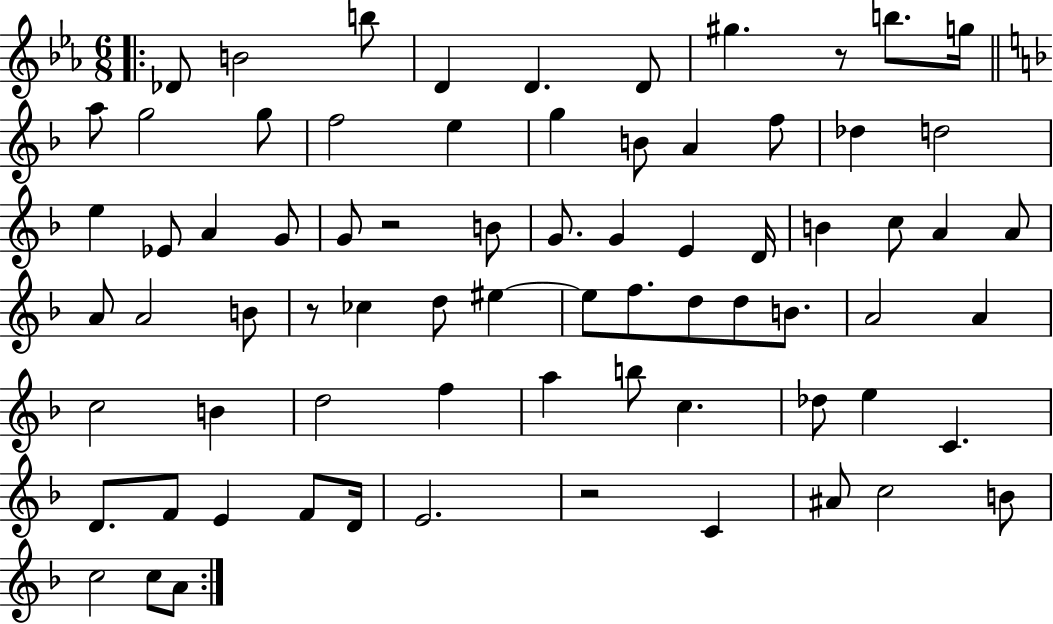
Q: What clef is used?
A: treble